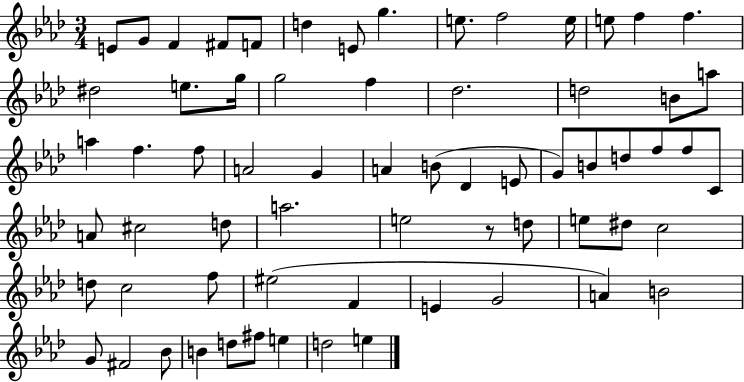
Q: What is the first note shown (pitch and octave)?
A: E4